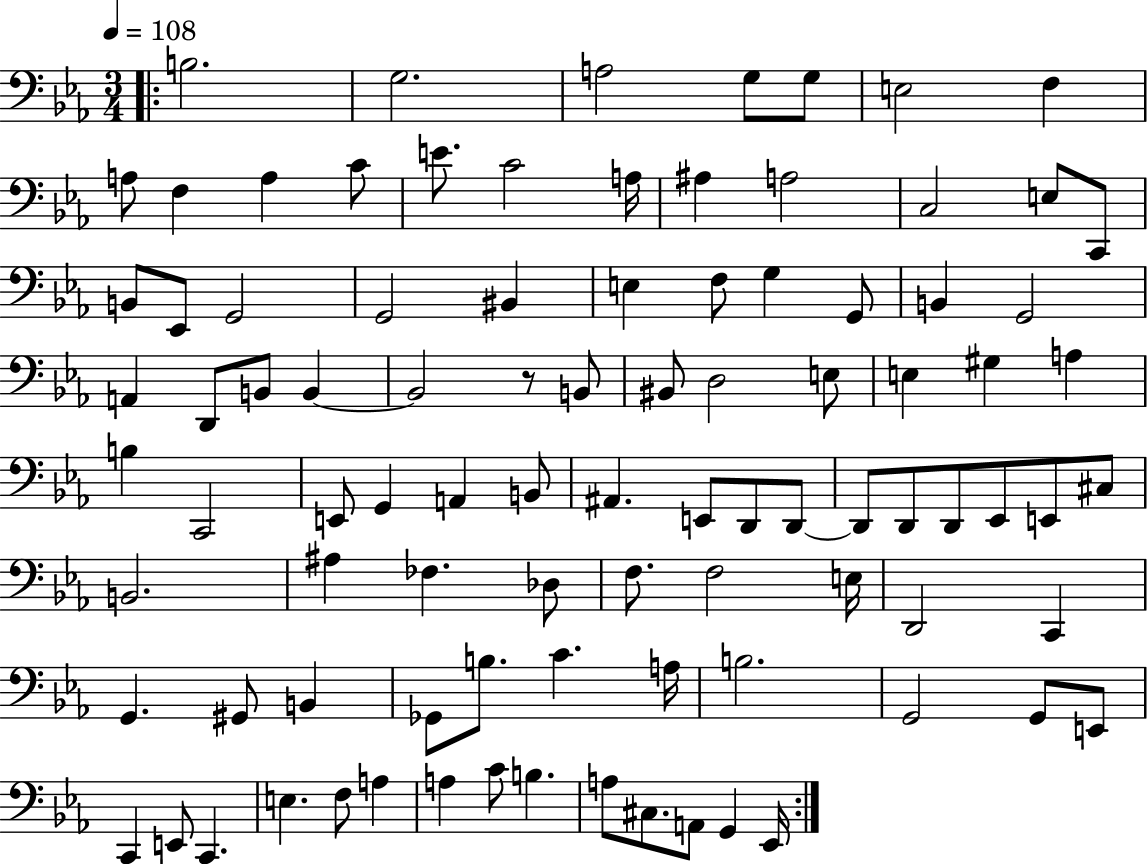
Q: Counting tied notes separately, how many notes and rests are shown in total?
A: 93